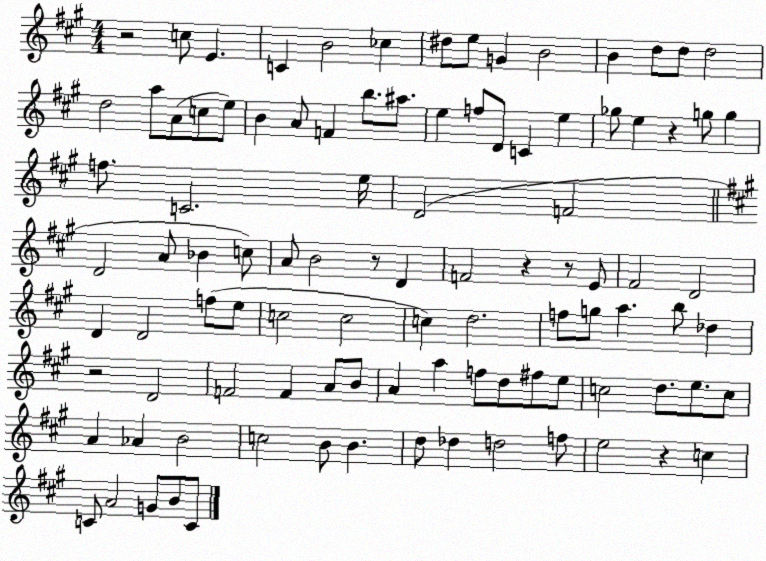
X:1
T:
M:4/4
L:1/8
K:A
z4 =c E3 | =C2 B4 _c2 | ^d e =G2 B4 | B2 d d d4 |
d4 a (A =c e) | B2 A =F2 b3/2 ^a3/2 | e2 =f D =C2 e2 | _g e2 z2 =g =g2 |
=f3/2 =C6 e/2 | (D4 =F4 ||
K:A
D4 A _B2 =c) | A B4 z D2 | =F4 z2 z E | F4 D4 |
D2 D4 (=f e | =c4 =c4 | =c2) d6 | =f =g a3 b _d2 |
z4 D4 | =F4 =F2 A B | A2 a2 =f d ^f e | =c4 d3/2 e3/2 =c |
A2 _A2 B4 | =c4 B B3 | d _d2 =d4 =f | e4 z2 =c2 |
=C A4 =G B =C |]